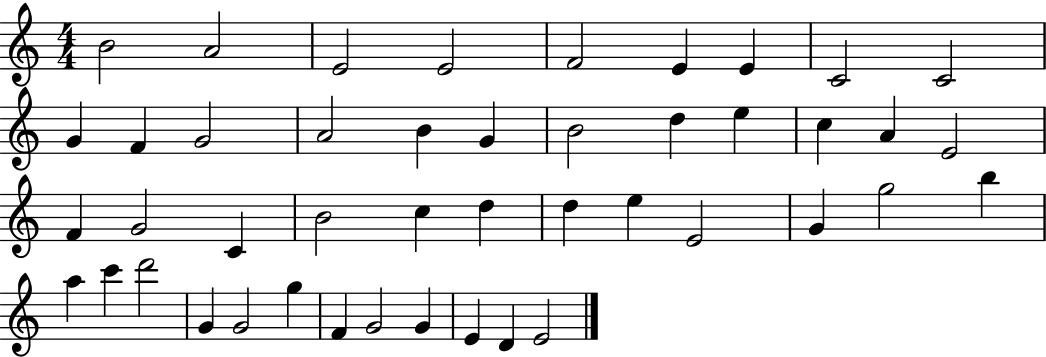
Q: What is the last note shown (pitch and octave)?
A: E4